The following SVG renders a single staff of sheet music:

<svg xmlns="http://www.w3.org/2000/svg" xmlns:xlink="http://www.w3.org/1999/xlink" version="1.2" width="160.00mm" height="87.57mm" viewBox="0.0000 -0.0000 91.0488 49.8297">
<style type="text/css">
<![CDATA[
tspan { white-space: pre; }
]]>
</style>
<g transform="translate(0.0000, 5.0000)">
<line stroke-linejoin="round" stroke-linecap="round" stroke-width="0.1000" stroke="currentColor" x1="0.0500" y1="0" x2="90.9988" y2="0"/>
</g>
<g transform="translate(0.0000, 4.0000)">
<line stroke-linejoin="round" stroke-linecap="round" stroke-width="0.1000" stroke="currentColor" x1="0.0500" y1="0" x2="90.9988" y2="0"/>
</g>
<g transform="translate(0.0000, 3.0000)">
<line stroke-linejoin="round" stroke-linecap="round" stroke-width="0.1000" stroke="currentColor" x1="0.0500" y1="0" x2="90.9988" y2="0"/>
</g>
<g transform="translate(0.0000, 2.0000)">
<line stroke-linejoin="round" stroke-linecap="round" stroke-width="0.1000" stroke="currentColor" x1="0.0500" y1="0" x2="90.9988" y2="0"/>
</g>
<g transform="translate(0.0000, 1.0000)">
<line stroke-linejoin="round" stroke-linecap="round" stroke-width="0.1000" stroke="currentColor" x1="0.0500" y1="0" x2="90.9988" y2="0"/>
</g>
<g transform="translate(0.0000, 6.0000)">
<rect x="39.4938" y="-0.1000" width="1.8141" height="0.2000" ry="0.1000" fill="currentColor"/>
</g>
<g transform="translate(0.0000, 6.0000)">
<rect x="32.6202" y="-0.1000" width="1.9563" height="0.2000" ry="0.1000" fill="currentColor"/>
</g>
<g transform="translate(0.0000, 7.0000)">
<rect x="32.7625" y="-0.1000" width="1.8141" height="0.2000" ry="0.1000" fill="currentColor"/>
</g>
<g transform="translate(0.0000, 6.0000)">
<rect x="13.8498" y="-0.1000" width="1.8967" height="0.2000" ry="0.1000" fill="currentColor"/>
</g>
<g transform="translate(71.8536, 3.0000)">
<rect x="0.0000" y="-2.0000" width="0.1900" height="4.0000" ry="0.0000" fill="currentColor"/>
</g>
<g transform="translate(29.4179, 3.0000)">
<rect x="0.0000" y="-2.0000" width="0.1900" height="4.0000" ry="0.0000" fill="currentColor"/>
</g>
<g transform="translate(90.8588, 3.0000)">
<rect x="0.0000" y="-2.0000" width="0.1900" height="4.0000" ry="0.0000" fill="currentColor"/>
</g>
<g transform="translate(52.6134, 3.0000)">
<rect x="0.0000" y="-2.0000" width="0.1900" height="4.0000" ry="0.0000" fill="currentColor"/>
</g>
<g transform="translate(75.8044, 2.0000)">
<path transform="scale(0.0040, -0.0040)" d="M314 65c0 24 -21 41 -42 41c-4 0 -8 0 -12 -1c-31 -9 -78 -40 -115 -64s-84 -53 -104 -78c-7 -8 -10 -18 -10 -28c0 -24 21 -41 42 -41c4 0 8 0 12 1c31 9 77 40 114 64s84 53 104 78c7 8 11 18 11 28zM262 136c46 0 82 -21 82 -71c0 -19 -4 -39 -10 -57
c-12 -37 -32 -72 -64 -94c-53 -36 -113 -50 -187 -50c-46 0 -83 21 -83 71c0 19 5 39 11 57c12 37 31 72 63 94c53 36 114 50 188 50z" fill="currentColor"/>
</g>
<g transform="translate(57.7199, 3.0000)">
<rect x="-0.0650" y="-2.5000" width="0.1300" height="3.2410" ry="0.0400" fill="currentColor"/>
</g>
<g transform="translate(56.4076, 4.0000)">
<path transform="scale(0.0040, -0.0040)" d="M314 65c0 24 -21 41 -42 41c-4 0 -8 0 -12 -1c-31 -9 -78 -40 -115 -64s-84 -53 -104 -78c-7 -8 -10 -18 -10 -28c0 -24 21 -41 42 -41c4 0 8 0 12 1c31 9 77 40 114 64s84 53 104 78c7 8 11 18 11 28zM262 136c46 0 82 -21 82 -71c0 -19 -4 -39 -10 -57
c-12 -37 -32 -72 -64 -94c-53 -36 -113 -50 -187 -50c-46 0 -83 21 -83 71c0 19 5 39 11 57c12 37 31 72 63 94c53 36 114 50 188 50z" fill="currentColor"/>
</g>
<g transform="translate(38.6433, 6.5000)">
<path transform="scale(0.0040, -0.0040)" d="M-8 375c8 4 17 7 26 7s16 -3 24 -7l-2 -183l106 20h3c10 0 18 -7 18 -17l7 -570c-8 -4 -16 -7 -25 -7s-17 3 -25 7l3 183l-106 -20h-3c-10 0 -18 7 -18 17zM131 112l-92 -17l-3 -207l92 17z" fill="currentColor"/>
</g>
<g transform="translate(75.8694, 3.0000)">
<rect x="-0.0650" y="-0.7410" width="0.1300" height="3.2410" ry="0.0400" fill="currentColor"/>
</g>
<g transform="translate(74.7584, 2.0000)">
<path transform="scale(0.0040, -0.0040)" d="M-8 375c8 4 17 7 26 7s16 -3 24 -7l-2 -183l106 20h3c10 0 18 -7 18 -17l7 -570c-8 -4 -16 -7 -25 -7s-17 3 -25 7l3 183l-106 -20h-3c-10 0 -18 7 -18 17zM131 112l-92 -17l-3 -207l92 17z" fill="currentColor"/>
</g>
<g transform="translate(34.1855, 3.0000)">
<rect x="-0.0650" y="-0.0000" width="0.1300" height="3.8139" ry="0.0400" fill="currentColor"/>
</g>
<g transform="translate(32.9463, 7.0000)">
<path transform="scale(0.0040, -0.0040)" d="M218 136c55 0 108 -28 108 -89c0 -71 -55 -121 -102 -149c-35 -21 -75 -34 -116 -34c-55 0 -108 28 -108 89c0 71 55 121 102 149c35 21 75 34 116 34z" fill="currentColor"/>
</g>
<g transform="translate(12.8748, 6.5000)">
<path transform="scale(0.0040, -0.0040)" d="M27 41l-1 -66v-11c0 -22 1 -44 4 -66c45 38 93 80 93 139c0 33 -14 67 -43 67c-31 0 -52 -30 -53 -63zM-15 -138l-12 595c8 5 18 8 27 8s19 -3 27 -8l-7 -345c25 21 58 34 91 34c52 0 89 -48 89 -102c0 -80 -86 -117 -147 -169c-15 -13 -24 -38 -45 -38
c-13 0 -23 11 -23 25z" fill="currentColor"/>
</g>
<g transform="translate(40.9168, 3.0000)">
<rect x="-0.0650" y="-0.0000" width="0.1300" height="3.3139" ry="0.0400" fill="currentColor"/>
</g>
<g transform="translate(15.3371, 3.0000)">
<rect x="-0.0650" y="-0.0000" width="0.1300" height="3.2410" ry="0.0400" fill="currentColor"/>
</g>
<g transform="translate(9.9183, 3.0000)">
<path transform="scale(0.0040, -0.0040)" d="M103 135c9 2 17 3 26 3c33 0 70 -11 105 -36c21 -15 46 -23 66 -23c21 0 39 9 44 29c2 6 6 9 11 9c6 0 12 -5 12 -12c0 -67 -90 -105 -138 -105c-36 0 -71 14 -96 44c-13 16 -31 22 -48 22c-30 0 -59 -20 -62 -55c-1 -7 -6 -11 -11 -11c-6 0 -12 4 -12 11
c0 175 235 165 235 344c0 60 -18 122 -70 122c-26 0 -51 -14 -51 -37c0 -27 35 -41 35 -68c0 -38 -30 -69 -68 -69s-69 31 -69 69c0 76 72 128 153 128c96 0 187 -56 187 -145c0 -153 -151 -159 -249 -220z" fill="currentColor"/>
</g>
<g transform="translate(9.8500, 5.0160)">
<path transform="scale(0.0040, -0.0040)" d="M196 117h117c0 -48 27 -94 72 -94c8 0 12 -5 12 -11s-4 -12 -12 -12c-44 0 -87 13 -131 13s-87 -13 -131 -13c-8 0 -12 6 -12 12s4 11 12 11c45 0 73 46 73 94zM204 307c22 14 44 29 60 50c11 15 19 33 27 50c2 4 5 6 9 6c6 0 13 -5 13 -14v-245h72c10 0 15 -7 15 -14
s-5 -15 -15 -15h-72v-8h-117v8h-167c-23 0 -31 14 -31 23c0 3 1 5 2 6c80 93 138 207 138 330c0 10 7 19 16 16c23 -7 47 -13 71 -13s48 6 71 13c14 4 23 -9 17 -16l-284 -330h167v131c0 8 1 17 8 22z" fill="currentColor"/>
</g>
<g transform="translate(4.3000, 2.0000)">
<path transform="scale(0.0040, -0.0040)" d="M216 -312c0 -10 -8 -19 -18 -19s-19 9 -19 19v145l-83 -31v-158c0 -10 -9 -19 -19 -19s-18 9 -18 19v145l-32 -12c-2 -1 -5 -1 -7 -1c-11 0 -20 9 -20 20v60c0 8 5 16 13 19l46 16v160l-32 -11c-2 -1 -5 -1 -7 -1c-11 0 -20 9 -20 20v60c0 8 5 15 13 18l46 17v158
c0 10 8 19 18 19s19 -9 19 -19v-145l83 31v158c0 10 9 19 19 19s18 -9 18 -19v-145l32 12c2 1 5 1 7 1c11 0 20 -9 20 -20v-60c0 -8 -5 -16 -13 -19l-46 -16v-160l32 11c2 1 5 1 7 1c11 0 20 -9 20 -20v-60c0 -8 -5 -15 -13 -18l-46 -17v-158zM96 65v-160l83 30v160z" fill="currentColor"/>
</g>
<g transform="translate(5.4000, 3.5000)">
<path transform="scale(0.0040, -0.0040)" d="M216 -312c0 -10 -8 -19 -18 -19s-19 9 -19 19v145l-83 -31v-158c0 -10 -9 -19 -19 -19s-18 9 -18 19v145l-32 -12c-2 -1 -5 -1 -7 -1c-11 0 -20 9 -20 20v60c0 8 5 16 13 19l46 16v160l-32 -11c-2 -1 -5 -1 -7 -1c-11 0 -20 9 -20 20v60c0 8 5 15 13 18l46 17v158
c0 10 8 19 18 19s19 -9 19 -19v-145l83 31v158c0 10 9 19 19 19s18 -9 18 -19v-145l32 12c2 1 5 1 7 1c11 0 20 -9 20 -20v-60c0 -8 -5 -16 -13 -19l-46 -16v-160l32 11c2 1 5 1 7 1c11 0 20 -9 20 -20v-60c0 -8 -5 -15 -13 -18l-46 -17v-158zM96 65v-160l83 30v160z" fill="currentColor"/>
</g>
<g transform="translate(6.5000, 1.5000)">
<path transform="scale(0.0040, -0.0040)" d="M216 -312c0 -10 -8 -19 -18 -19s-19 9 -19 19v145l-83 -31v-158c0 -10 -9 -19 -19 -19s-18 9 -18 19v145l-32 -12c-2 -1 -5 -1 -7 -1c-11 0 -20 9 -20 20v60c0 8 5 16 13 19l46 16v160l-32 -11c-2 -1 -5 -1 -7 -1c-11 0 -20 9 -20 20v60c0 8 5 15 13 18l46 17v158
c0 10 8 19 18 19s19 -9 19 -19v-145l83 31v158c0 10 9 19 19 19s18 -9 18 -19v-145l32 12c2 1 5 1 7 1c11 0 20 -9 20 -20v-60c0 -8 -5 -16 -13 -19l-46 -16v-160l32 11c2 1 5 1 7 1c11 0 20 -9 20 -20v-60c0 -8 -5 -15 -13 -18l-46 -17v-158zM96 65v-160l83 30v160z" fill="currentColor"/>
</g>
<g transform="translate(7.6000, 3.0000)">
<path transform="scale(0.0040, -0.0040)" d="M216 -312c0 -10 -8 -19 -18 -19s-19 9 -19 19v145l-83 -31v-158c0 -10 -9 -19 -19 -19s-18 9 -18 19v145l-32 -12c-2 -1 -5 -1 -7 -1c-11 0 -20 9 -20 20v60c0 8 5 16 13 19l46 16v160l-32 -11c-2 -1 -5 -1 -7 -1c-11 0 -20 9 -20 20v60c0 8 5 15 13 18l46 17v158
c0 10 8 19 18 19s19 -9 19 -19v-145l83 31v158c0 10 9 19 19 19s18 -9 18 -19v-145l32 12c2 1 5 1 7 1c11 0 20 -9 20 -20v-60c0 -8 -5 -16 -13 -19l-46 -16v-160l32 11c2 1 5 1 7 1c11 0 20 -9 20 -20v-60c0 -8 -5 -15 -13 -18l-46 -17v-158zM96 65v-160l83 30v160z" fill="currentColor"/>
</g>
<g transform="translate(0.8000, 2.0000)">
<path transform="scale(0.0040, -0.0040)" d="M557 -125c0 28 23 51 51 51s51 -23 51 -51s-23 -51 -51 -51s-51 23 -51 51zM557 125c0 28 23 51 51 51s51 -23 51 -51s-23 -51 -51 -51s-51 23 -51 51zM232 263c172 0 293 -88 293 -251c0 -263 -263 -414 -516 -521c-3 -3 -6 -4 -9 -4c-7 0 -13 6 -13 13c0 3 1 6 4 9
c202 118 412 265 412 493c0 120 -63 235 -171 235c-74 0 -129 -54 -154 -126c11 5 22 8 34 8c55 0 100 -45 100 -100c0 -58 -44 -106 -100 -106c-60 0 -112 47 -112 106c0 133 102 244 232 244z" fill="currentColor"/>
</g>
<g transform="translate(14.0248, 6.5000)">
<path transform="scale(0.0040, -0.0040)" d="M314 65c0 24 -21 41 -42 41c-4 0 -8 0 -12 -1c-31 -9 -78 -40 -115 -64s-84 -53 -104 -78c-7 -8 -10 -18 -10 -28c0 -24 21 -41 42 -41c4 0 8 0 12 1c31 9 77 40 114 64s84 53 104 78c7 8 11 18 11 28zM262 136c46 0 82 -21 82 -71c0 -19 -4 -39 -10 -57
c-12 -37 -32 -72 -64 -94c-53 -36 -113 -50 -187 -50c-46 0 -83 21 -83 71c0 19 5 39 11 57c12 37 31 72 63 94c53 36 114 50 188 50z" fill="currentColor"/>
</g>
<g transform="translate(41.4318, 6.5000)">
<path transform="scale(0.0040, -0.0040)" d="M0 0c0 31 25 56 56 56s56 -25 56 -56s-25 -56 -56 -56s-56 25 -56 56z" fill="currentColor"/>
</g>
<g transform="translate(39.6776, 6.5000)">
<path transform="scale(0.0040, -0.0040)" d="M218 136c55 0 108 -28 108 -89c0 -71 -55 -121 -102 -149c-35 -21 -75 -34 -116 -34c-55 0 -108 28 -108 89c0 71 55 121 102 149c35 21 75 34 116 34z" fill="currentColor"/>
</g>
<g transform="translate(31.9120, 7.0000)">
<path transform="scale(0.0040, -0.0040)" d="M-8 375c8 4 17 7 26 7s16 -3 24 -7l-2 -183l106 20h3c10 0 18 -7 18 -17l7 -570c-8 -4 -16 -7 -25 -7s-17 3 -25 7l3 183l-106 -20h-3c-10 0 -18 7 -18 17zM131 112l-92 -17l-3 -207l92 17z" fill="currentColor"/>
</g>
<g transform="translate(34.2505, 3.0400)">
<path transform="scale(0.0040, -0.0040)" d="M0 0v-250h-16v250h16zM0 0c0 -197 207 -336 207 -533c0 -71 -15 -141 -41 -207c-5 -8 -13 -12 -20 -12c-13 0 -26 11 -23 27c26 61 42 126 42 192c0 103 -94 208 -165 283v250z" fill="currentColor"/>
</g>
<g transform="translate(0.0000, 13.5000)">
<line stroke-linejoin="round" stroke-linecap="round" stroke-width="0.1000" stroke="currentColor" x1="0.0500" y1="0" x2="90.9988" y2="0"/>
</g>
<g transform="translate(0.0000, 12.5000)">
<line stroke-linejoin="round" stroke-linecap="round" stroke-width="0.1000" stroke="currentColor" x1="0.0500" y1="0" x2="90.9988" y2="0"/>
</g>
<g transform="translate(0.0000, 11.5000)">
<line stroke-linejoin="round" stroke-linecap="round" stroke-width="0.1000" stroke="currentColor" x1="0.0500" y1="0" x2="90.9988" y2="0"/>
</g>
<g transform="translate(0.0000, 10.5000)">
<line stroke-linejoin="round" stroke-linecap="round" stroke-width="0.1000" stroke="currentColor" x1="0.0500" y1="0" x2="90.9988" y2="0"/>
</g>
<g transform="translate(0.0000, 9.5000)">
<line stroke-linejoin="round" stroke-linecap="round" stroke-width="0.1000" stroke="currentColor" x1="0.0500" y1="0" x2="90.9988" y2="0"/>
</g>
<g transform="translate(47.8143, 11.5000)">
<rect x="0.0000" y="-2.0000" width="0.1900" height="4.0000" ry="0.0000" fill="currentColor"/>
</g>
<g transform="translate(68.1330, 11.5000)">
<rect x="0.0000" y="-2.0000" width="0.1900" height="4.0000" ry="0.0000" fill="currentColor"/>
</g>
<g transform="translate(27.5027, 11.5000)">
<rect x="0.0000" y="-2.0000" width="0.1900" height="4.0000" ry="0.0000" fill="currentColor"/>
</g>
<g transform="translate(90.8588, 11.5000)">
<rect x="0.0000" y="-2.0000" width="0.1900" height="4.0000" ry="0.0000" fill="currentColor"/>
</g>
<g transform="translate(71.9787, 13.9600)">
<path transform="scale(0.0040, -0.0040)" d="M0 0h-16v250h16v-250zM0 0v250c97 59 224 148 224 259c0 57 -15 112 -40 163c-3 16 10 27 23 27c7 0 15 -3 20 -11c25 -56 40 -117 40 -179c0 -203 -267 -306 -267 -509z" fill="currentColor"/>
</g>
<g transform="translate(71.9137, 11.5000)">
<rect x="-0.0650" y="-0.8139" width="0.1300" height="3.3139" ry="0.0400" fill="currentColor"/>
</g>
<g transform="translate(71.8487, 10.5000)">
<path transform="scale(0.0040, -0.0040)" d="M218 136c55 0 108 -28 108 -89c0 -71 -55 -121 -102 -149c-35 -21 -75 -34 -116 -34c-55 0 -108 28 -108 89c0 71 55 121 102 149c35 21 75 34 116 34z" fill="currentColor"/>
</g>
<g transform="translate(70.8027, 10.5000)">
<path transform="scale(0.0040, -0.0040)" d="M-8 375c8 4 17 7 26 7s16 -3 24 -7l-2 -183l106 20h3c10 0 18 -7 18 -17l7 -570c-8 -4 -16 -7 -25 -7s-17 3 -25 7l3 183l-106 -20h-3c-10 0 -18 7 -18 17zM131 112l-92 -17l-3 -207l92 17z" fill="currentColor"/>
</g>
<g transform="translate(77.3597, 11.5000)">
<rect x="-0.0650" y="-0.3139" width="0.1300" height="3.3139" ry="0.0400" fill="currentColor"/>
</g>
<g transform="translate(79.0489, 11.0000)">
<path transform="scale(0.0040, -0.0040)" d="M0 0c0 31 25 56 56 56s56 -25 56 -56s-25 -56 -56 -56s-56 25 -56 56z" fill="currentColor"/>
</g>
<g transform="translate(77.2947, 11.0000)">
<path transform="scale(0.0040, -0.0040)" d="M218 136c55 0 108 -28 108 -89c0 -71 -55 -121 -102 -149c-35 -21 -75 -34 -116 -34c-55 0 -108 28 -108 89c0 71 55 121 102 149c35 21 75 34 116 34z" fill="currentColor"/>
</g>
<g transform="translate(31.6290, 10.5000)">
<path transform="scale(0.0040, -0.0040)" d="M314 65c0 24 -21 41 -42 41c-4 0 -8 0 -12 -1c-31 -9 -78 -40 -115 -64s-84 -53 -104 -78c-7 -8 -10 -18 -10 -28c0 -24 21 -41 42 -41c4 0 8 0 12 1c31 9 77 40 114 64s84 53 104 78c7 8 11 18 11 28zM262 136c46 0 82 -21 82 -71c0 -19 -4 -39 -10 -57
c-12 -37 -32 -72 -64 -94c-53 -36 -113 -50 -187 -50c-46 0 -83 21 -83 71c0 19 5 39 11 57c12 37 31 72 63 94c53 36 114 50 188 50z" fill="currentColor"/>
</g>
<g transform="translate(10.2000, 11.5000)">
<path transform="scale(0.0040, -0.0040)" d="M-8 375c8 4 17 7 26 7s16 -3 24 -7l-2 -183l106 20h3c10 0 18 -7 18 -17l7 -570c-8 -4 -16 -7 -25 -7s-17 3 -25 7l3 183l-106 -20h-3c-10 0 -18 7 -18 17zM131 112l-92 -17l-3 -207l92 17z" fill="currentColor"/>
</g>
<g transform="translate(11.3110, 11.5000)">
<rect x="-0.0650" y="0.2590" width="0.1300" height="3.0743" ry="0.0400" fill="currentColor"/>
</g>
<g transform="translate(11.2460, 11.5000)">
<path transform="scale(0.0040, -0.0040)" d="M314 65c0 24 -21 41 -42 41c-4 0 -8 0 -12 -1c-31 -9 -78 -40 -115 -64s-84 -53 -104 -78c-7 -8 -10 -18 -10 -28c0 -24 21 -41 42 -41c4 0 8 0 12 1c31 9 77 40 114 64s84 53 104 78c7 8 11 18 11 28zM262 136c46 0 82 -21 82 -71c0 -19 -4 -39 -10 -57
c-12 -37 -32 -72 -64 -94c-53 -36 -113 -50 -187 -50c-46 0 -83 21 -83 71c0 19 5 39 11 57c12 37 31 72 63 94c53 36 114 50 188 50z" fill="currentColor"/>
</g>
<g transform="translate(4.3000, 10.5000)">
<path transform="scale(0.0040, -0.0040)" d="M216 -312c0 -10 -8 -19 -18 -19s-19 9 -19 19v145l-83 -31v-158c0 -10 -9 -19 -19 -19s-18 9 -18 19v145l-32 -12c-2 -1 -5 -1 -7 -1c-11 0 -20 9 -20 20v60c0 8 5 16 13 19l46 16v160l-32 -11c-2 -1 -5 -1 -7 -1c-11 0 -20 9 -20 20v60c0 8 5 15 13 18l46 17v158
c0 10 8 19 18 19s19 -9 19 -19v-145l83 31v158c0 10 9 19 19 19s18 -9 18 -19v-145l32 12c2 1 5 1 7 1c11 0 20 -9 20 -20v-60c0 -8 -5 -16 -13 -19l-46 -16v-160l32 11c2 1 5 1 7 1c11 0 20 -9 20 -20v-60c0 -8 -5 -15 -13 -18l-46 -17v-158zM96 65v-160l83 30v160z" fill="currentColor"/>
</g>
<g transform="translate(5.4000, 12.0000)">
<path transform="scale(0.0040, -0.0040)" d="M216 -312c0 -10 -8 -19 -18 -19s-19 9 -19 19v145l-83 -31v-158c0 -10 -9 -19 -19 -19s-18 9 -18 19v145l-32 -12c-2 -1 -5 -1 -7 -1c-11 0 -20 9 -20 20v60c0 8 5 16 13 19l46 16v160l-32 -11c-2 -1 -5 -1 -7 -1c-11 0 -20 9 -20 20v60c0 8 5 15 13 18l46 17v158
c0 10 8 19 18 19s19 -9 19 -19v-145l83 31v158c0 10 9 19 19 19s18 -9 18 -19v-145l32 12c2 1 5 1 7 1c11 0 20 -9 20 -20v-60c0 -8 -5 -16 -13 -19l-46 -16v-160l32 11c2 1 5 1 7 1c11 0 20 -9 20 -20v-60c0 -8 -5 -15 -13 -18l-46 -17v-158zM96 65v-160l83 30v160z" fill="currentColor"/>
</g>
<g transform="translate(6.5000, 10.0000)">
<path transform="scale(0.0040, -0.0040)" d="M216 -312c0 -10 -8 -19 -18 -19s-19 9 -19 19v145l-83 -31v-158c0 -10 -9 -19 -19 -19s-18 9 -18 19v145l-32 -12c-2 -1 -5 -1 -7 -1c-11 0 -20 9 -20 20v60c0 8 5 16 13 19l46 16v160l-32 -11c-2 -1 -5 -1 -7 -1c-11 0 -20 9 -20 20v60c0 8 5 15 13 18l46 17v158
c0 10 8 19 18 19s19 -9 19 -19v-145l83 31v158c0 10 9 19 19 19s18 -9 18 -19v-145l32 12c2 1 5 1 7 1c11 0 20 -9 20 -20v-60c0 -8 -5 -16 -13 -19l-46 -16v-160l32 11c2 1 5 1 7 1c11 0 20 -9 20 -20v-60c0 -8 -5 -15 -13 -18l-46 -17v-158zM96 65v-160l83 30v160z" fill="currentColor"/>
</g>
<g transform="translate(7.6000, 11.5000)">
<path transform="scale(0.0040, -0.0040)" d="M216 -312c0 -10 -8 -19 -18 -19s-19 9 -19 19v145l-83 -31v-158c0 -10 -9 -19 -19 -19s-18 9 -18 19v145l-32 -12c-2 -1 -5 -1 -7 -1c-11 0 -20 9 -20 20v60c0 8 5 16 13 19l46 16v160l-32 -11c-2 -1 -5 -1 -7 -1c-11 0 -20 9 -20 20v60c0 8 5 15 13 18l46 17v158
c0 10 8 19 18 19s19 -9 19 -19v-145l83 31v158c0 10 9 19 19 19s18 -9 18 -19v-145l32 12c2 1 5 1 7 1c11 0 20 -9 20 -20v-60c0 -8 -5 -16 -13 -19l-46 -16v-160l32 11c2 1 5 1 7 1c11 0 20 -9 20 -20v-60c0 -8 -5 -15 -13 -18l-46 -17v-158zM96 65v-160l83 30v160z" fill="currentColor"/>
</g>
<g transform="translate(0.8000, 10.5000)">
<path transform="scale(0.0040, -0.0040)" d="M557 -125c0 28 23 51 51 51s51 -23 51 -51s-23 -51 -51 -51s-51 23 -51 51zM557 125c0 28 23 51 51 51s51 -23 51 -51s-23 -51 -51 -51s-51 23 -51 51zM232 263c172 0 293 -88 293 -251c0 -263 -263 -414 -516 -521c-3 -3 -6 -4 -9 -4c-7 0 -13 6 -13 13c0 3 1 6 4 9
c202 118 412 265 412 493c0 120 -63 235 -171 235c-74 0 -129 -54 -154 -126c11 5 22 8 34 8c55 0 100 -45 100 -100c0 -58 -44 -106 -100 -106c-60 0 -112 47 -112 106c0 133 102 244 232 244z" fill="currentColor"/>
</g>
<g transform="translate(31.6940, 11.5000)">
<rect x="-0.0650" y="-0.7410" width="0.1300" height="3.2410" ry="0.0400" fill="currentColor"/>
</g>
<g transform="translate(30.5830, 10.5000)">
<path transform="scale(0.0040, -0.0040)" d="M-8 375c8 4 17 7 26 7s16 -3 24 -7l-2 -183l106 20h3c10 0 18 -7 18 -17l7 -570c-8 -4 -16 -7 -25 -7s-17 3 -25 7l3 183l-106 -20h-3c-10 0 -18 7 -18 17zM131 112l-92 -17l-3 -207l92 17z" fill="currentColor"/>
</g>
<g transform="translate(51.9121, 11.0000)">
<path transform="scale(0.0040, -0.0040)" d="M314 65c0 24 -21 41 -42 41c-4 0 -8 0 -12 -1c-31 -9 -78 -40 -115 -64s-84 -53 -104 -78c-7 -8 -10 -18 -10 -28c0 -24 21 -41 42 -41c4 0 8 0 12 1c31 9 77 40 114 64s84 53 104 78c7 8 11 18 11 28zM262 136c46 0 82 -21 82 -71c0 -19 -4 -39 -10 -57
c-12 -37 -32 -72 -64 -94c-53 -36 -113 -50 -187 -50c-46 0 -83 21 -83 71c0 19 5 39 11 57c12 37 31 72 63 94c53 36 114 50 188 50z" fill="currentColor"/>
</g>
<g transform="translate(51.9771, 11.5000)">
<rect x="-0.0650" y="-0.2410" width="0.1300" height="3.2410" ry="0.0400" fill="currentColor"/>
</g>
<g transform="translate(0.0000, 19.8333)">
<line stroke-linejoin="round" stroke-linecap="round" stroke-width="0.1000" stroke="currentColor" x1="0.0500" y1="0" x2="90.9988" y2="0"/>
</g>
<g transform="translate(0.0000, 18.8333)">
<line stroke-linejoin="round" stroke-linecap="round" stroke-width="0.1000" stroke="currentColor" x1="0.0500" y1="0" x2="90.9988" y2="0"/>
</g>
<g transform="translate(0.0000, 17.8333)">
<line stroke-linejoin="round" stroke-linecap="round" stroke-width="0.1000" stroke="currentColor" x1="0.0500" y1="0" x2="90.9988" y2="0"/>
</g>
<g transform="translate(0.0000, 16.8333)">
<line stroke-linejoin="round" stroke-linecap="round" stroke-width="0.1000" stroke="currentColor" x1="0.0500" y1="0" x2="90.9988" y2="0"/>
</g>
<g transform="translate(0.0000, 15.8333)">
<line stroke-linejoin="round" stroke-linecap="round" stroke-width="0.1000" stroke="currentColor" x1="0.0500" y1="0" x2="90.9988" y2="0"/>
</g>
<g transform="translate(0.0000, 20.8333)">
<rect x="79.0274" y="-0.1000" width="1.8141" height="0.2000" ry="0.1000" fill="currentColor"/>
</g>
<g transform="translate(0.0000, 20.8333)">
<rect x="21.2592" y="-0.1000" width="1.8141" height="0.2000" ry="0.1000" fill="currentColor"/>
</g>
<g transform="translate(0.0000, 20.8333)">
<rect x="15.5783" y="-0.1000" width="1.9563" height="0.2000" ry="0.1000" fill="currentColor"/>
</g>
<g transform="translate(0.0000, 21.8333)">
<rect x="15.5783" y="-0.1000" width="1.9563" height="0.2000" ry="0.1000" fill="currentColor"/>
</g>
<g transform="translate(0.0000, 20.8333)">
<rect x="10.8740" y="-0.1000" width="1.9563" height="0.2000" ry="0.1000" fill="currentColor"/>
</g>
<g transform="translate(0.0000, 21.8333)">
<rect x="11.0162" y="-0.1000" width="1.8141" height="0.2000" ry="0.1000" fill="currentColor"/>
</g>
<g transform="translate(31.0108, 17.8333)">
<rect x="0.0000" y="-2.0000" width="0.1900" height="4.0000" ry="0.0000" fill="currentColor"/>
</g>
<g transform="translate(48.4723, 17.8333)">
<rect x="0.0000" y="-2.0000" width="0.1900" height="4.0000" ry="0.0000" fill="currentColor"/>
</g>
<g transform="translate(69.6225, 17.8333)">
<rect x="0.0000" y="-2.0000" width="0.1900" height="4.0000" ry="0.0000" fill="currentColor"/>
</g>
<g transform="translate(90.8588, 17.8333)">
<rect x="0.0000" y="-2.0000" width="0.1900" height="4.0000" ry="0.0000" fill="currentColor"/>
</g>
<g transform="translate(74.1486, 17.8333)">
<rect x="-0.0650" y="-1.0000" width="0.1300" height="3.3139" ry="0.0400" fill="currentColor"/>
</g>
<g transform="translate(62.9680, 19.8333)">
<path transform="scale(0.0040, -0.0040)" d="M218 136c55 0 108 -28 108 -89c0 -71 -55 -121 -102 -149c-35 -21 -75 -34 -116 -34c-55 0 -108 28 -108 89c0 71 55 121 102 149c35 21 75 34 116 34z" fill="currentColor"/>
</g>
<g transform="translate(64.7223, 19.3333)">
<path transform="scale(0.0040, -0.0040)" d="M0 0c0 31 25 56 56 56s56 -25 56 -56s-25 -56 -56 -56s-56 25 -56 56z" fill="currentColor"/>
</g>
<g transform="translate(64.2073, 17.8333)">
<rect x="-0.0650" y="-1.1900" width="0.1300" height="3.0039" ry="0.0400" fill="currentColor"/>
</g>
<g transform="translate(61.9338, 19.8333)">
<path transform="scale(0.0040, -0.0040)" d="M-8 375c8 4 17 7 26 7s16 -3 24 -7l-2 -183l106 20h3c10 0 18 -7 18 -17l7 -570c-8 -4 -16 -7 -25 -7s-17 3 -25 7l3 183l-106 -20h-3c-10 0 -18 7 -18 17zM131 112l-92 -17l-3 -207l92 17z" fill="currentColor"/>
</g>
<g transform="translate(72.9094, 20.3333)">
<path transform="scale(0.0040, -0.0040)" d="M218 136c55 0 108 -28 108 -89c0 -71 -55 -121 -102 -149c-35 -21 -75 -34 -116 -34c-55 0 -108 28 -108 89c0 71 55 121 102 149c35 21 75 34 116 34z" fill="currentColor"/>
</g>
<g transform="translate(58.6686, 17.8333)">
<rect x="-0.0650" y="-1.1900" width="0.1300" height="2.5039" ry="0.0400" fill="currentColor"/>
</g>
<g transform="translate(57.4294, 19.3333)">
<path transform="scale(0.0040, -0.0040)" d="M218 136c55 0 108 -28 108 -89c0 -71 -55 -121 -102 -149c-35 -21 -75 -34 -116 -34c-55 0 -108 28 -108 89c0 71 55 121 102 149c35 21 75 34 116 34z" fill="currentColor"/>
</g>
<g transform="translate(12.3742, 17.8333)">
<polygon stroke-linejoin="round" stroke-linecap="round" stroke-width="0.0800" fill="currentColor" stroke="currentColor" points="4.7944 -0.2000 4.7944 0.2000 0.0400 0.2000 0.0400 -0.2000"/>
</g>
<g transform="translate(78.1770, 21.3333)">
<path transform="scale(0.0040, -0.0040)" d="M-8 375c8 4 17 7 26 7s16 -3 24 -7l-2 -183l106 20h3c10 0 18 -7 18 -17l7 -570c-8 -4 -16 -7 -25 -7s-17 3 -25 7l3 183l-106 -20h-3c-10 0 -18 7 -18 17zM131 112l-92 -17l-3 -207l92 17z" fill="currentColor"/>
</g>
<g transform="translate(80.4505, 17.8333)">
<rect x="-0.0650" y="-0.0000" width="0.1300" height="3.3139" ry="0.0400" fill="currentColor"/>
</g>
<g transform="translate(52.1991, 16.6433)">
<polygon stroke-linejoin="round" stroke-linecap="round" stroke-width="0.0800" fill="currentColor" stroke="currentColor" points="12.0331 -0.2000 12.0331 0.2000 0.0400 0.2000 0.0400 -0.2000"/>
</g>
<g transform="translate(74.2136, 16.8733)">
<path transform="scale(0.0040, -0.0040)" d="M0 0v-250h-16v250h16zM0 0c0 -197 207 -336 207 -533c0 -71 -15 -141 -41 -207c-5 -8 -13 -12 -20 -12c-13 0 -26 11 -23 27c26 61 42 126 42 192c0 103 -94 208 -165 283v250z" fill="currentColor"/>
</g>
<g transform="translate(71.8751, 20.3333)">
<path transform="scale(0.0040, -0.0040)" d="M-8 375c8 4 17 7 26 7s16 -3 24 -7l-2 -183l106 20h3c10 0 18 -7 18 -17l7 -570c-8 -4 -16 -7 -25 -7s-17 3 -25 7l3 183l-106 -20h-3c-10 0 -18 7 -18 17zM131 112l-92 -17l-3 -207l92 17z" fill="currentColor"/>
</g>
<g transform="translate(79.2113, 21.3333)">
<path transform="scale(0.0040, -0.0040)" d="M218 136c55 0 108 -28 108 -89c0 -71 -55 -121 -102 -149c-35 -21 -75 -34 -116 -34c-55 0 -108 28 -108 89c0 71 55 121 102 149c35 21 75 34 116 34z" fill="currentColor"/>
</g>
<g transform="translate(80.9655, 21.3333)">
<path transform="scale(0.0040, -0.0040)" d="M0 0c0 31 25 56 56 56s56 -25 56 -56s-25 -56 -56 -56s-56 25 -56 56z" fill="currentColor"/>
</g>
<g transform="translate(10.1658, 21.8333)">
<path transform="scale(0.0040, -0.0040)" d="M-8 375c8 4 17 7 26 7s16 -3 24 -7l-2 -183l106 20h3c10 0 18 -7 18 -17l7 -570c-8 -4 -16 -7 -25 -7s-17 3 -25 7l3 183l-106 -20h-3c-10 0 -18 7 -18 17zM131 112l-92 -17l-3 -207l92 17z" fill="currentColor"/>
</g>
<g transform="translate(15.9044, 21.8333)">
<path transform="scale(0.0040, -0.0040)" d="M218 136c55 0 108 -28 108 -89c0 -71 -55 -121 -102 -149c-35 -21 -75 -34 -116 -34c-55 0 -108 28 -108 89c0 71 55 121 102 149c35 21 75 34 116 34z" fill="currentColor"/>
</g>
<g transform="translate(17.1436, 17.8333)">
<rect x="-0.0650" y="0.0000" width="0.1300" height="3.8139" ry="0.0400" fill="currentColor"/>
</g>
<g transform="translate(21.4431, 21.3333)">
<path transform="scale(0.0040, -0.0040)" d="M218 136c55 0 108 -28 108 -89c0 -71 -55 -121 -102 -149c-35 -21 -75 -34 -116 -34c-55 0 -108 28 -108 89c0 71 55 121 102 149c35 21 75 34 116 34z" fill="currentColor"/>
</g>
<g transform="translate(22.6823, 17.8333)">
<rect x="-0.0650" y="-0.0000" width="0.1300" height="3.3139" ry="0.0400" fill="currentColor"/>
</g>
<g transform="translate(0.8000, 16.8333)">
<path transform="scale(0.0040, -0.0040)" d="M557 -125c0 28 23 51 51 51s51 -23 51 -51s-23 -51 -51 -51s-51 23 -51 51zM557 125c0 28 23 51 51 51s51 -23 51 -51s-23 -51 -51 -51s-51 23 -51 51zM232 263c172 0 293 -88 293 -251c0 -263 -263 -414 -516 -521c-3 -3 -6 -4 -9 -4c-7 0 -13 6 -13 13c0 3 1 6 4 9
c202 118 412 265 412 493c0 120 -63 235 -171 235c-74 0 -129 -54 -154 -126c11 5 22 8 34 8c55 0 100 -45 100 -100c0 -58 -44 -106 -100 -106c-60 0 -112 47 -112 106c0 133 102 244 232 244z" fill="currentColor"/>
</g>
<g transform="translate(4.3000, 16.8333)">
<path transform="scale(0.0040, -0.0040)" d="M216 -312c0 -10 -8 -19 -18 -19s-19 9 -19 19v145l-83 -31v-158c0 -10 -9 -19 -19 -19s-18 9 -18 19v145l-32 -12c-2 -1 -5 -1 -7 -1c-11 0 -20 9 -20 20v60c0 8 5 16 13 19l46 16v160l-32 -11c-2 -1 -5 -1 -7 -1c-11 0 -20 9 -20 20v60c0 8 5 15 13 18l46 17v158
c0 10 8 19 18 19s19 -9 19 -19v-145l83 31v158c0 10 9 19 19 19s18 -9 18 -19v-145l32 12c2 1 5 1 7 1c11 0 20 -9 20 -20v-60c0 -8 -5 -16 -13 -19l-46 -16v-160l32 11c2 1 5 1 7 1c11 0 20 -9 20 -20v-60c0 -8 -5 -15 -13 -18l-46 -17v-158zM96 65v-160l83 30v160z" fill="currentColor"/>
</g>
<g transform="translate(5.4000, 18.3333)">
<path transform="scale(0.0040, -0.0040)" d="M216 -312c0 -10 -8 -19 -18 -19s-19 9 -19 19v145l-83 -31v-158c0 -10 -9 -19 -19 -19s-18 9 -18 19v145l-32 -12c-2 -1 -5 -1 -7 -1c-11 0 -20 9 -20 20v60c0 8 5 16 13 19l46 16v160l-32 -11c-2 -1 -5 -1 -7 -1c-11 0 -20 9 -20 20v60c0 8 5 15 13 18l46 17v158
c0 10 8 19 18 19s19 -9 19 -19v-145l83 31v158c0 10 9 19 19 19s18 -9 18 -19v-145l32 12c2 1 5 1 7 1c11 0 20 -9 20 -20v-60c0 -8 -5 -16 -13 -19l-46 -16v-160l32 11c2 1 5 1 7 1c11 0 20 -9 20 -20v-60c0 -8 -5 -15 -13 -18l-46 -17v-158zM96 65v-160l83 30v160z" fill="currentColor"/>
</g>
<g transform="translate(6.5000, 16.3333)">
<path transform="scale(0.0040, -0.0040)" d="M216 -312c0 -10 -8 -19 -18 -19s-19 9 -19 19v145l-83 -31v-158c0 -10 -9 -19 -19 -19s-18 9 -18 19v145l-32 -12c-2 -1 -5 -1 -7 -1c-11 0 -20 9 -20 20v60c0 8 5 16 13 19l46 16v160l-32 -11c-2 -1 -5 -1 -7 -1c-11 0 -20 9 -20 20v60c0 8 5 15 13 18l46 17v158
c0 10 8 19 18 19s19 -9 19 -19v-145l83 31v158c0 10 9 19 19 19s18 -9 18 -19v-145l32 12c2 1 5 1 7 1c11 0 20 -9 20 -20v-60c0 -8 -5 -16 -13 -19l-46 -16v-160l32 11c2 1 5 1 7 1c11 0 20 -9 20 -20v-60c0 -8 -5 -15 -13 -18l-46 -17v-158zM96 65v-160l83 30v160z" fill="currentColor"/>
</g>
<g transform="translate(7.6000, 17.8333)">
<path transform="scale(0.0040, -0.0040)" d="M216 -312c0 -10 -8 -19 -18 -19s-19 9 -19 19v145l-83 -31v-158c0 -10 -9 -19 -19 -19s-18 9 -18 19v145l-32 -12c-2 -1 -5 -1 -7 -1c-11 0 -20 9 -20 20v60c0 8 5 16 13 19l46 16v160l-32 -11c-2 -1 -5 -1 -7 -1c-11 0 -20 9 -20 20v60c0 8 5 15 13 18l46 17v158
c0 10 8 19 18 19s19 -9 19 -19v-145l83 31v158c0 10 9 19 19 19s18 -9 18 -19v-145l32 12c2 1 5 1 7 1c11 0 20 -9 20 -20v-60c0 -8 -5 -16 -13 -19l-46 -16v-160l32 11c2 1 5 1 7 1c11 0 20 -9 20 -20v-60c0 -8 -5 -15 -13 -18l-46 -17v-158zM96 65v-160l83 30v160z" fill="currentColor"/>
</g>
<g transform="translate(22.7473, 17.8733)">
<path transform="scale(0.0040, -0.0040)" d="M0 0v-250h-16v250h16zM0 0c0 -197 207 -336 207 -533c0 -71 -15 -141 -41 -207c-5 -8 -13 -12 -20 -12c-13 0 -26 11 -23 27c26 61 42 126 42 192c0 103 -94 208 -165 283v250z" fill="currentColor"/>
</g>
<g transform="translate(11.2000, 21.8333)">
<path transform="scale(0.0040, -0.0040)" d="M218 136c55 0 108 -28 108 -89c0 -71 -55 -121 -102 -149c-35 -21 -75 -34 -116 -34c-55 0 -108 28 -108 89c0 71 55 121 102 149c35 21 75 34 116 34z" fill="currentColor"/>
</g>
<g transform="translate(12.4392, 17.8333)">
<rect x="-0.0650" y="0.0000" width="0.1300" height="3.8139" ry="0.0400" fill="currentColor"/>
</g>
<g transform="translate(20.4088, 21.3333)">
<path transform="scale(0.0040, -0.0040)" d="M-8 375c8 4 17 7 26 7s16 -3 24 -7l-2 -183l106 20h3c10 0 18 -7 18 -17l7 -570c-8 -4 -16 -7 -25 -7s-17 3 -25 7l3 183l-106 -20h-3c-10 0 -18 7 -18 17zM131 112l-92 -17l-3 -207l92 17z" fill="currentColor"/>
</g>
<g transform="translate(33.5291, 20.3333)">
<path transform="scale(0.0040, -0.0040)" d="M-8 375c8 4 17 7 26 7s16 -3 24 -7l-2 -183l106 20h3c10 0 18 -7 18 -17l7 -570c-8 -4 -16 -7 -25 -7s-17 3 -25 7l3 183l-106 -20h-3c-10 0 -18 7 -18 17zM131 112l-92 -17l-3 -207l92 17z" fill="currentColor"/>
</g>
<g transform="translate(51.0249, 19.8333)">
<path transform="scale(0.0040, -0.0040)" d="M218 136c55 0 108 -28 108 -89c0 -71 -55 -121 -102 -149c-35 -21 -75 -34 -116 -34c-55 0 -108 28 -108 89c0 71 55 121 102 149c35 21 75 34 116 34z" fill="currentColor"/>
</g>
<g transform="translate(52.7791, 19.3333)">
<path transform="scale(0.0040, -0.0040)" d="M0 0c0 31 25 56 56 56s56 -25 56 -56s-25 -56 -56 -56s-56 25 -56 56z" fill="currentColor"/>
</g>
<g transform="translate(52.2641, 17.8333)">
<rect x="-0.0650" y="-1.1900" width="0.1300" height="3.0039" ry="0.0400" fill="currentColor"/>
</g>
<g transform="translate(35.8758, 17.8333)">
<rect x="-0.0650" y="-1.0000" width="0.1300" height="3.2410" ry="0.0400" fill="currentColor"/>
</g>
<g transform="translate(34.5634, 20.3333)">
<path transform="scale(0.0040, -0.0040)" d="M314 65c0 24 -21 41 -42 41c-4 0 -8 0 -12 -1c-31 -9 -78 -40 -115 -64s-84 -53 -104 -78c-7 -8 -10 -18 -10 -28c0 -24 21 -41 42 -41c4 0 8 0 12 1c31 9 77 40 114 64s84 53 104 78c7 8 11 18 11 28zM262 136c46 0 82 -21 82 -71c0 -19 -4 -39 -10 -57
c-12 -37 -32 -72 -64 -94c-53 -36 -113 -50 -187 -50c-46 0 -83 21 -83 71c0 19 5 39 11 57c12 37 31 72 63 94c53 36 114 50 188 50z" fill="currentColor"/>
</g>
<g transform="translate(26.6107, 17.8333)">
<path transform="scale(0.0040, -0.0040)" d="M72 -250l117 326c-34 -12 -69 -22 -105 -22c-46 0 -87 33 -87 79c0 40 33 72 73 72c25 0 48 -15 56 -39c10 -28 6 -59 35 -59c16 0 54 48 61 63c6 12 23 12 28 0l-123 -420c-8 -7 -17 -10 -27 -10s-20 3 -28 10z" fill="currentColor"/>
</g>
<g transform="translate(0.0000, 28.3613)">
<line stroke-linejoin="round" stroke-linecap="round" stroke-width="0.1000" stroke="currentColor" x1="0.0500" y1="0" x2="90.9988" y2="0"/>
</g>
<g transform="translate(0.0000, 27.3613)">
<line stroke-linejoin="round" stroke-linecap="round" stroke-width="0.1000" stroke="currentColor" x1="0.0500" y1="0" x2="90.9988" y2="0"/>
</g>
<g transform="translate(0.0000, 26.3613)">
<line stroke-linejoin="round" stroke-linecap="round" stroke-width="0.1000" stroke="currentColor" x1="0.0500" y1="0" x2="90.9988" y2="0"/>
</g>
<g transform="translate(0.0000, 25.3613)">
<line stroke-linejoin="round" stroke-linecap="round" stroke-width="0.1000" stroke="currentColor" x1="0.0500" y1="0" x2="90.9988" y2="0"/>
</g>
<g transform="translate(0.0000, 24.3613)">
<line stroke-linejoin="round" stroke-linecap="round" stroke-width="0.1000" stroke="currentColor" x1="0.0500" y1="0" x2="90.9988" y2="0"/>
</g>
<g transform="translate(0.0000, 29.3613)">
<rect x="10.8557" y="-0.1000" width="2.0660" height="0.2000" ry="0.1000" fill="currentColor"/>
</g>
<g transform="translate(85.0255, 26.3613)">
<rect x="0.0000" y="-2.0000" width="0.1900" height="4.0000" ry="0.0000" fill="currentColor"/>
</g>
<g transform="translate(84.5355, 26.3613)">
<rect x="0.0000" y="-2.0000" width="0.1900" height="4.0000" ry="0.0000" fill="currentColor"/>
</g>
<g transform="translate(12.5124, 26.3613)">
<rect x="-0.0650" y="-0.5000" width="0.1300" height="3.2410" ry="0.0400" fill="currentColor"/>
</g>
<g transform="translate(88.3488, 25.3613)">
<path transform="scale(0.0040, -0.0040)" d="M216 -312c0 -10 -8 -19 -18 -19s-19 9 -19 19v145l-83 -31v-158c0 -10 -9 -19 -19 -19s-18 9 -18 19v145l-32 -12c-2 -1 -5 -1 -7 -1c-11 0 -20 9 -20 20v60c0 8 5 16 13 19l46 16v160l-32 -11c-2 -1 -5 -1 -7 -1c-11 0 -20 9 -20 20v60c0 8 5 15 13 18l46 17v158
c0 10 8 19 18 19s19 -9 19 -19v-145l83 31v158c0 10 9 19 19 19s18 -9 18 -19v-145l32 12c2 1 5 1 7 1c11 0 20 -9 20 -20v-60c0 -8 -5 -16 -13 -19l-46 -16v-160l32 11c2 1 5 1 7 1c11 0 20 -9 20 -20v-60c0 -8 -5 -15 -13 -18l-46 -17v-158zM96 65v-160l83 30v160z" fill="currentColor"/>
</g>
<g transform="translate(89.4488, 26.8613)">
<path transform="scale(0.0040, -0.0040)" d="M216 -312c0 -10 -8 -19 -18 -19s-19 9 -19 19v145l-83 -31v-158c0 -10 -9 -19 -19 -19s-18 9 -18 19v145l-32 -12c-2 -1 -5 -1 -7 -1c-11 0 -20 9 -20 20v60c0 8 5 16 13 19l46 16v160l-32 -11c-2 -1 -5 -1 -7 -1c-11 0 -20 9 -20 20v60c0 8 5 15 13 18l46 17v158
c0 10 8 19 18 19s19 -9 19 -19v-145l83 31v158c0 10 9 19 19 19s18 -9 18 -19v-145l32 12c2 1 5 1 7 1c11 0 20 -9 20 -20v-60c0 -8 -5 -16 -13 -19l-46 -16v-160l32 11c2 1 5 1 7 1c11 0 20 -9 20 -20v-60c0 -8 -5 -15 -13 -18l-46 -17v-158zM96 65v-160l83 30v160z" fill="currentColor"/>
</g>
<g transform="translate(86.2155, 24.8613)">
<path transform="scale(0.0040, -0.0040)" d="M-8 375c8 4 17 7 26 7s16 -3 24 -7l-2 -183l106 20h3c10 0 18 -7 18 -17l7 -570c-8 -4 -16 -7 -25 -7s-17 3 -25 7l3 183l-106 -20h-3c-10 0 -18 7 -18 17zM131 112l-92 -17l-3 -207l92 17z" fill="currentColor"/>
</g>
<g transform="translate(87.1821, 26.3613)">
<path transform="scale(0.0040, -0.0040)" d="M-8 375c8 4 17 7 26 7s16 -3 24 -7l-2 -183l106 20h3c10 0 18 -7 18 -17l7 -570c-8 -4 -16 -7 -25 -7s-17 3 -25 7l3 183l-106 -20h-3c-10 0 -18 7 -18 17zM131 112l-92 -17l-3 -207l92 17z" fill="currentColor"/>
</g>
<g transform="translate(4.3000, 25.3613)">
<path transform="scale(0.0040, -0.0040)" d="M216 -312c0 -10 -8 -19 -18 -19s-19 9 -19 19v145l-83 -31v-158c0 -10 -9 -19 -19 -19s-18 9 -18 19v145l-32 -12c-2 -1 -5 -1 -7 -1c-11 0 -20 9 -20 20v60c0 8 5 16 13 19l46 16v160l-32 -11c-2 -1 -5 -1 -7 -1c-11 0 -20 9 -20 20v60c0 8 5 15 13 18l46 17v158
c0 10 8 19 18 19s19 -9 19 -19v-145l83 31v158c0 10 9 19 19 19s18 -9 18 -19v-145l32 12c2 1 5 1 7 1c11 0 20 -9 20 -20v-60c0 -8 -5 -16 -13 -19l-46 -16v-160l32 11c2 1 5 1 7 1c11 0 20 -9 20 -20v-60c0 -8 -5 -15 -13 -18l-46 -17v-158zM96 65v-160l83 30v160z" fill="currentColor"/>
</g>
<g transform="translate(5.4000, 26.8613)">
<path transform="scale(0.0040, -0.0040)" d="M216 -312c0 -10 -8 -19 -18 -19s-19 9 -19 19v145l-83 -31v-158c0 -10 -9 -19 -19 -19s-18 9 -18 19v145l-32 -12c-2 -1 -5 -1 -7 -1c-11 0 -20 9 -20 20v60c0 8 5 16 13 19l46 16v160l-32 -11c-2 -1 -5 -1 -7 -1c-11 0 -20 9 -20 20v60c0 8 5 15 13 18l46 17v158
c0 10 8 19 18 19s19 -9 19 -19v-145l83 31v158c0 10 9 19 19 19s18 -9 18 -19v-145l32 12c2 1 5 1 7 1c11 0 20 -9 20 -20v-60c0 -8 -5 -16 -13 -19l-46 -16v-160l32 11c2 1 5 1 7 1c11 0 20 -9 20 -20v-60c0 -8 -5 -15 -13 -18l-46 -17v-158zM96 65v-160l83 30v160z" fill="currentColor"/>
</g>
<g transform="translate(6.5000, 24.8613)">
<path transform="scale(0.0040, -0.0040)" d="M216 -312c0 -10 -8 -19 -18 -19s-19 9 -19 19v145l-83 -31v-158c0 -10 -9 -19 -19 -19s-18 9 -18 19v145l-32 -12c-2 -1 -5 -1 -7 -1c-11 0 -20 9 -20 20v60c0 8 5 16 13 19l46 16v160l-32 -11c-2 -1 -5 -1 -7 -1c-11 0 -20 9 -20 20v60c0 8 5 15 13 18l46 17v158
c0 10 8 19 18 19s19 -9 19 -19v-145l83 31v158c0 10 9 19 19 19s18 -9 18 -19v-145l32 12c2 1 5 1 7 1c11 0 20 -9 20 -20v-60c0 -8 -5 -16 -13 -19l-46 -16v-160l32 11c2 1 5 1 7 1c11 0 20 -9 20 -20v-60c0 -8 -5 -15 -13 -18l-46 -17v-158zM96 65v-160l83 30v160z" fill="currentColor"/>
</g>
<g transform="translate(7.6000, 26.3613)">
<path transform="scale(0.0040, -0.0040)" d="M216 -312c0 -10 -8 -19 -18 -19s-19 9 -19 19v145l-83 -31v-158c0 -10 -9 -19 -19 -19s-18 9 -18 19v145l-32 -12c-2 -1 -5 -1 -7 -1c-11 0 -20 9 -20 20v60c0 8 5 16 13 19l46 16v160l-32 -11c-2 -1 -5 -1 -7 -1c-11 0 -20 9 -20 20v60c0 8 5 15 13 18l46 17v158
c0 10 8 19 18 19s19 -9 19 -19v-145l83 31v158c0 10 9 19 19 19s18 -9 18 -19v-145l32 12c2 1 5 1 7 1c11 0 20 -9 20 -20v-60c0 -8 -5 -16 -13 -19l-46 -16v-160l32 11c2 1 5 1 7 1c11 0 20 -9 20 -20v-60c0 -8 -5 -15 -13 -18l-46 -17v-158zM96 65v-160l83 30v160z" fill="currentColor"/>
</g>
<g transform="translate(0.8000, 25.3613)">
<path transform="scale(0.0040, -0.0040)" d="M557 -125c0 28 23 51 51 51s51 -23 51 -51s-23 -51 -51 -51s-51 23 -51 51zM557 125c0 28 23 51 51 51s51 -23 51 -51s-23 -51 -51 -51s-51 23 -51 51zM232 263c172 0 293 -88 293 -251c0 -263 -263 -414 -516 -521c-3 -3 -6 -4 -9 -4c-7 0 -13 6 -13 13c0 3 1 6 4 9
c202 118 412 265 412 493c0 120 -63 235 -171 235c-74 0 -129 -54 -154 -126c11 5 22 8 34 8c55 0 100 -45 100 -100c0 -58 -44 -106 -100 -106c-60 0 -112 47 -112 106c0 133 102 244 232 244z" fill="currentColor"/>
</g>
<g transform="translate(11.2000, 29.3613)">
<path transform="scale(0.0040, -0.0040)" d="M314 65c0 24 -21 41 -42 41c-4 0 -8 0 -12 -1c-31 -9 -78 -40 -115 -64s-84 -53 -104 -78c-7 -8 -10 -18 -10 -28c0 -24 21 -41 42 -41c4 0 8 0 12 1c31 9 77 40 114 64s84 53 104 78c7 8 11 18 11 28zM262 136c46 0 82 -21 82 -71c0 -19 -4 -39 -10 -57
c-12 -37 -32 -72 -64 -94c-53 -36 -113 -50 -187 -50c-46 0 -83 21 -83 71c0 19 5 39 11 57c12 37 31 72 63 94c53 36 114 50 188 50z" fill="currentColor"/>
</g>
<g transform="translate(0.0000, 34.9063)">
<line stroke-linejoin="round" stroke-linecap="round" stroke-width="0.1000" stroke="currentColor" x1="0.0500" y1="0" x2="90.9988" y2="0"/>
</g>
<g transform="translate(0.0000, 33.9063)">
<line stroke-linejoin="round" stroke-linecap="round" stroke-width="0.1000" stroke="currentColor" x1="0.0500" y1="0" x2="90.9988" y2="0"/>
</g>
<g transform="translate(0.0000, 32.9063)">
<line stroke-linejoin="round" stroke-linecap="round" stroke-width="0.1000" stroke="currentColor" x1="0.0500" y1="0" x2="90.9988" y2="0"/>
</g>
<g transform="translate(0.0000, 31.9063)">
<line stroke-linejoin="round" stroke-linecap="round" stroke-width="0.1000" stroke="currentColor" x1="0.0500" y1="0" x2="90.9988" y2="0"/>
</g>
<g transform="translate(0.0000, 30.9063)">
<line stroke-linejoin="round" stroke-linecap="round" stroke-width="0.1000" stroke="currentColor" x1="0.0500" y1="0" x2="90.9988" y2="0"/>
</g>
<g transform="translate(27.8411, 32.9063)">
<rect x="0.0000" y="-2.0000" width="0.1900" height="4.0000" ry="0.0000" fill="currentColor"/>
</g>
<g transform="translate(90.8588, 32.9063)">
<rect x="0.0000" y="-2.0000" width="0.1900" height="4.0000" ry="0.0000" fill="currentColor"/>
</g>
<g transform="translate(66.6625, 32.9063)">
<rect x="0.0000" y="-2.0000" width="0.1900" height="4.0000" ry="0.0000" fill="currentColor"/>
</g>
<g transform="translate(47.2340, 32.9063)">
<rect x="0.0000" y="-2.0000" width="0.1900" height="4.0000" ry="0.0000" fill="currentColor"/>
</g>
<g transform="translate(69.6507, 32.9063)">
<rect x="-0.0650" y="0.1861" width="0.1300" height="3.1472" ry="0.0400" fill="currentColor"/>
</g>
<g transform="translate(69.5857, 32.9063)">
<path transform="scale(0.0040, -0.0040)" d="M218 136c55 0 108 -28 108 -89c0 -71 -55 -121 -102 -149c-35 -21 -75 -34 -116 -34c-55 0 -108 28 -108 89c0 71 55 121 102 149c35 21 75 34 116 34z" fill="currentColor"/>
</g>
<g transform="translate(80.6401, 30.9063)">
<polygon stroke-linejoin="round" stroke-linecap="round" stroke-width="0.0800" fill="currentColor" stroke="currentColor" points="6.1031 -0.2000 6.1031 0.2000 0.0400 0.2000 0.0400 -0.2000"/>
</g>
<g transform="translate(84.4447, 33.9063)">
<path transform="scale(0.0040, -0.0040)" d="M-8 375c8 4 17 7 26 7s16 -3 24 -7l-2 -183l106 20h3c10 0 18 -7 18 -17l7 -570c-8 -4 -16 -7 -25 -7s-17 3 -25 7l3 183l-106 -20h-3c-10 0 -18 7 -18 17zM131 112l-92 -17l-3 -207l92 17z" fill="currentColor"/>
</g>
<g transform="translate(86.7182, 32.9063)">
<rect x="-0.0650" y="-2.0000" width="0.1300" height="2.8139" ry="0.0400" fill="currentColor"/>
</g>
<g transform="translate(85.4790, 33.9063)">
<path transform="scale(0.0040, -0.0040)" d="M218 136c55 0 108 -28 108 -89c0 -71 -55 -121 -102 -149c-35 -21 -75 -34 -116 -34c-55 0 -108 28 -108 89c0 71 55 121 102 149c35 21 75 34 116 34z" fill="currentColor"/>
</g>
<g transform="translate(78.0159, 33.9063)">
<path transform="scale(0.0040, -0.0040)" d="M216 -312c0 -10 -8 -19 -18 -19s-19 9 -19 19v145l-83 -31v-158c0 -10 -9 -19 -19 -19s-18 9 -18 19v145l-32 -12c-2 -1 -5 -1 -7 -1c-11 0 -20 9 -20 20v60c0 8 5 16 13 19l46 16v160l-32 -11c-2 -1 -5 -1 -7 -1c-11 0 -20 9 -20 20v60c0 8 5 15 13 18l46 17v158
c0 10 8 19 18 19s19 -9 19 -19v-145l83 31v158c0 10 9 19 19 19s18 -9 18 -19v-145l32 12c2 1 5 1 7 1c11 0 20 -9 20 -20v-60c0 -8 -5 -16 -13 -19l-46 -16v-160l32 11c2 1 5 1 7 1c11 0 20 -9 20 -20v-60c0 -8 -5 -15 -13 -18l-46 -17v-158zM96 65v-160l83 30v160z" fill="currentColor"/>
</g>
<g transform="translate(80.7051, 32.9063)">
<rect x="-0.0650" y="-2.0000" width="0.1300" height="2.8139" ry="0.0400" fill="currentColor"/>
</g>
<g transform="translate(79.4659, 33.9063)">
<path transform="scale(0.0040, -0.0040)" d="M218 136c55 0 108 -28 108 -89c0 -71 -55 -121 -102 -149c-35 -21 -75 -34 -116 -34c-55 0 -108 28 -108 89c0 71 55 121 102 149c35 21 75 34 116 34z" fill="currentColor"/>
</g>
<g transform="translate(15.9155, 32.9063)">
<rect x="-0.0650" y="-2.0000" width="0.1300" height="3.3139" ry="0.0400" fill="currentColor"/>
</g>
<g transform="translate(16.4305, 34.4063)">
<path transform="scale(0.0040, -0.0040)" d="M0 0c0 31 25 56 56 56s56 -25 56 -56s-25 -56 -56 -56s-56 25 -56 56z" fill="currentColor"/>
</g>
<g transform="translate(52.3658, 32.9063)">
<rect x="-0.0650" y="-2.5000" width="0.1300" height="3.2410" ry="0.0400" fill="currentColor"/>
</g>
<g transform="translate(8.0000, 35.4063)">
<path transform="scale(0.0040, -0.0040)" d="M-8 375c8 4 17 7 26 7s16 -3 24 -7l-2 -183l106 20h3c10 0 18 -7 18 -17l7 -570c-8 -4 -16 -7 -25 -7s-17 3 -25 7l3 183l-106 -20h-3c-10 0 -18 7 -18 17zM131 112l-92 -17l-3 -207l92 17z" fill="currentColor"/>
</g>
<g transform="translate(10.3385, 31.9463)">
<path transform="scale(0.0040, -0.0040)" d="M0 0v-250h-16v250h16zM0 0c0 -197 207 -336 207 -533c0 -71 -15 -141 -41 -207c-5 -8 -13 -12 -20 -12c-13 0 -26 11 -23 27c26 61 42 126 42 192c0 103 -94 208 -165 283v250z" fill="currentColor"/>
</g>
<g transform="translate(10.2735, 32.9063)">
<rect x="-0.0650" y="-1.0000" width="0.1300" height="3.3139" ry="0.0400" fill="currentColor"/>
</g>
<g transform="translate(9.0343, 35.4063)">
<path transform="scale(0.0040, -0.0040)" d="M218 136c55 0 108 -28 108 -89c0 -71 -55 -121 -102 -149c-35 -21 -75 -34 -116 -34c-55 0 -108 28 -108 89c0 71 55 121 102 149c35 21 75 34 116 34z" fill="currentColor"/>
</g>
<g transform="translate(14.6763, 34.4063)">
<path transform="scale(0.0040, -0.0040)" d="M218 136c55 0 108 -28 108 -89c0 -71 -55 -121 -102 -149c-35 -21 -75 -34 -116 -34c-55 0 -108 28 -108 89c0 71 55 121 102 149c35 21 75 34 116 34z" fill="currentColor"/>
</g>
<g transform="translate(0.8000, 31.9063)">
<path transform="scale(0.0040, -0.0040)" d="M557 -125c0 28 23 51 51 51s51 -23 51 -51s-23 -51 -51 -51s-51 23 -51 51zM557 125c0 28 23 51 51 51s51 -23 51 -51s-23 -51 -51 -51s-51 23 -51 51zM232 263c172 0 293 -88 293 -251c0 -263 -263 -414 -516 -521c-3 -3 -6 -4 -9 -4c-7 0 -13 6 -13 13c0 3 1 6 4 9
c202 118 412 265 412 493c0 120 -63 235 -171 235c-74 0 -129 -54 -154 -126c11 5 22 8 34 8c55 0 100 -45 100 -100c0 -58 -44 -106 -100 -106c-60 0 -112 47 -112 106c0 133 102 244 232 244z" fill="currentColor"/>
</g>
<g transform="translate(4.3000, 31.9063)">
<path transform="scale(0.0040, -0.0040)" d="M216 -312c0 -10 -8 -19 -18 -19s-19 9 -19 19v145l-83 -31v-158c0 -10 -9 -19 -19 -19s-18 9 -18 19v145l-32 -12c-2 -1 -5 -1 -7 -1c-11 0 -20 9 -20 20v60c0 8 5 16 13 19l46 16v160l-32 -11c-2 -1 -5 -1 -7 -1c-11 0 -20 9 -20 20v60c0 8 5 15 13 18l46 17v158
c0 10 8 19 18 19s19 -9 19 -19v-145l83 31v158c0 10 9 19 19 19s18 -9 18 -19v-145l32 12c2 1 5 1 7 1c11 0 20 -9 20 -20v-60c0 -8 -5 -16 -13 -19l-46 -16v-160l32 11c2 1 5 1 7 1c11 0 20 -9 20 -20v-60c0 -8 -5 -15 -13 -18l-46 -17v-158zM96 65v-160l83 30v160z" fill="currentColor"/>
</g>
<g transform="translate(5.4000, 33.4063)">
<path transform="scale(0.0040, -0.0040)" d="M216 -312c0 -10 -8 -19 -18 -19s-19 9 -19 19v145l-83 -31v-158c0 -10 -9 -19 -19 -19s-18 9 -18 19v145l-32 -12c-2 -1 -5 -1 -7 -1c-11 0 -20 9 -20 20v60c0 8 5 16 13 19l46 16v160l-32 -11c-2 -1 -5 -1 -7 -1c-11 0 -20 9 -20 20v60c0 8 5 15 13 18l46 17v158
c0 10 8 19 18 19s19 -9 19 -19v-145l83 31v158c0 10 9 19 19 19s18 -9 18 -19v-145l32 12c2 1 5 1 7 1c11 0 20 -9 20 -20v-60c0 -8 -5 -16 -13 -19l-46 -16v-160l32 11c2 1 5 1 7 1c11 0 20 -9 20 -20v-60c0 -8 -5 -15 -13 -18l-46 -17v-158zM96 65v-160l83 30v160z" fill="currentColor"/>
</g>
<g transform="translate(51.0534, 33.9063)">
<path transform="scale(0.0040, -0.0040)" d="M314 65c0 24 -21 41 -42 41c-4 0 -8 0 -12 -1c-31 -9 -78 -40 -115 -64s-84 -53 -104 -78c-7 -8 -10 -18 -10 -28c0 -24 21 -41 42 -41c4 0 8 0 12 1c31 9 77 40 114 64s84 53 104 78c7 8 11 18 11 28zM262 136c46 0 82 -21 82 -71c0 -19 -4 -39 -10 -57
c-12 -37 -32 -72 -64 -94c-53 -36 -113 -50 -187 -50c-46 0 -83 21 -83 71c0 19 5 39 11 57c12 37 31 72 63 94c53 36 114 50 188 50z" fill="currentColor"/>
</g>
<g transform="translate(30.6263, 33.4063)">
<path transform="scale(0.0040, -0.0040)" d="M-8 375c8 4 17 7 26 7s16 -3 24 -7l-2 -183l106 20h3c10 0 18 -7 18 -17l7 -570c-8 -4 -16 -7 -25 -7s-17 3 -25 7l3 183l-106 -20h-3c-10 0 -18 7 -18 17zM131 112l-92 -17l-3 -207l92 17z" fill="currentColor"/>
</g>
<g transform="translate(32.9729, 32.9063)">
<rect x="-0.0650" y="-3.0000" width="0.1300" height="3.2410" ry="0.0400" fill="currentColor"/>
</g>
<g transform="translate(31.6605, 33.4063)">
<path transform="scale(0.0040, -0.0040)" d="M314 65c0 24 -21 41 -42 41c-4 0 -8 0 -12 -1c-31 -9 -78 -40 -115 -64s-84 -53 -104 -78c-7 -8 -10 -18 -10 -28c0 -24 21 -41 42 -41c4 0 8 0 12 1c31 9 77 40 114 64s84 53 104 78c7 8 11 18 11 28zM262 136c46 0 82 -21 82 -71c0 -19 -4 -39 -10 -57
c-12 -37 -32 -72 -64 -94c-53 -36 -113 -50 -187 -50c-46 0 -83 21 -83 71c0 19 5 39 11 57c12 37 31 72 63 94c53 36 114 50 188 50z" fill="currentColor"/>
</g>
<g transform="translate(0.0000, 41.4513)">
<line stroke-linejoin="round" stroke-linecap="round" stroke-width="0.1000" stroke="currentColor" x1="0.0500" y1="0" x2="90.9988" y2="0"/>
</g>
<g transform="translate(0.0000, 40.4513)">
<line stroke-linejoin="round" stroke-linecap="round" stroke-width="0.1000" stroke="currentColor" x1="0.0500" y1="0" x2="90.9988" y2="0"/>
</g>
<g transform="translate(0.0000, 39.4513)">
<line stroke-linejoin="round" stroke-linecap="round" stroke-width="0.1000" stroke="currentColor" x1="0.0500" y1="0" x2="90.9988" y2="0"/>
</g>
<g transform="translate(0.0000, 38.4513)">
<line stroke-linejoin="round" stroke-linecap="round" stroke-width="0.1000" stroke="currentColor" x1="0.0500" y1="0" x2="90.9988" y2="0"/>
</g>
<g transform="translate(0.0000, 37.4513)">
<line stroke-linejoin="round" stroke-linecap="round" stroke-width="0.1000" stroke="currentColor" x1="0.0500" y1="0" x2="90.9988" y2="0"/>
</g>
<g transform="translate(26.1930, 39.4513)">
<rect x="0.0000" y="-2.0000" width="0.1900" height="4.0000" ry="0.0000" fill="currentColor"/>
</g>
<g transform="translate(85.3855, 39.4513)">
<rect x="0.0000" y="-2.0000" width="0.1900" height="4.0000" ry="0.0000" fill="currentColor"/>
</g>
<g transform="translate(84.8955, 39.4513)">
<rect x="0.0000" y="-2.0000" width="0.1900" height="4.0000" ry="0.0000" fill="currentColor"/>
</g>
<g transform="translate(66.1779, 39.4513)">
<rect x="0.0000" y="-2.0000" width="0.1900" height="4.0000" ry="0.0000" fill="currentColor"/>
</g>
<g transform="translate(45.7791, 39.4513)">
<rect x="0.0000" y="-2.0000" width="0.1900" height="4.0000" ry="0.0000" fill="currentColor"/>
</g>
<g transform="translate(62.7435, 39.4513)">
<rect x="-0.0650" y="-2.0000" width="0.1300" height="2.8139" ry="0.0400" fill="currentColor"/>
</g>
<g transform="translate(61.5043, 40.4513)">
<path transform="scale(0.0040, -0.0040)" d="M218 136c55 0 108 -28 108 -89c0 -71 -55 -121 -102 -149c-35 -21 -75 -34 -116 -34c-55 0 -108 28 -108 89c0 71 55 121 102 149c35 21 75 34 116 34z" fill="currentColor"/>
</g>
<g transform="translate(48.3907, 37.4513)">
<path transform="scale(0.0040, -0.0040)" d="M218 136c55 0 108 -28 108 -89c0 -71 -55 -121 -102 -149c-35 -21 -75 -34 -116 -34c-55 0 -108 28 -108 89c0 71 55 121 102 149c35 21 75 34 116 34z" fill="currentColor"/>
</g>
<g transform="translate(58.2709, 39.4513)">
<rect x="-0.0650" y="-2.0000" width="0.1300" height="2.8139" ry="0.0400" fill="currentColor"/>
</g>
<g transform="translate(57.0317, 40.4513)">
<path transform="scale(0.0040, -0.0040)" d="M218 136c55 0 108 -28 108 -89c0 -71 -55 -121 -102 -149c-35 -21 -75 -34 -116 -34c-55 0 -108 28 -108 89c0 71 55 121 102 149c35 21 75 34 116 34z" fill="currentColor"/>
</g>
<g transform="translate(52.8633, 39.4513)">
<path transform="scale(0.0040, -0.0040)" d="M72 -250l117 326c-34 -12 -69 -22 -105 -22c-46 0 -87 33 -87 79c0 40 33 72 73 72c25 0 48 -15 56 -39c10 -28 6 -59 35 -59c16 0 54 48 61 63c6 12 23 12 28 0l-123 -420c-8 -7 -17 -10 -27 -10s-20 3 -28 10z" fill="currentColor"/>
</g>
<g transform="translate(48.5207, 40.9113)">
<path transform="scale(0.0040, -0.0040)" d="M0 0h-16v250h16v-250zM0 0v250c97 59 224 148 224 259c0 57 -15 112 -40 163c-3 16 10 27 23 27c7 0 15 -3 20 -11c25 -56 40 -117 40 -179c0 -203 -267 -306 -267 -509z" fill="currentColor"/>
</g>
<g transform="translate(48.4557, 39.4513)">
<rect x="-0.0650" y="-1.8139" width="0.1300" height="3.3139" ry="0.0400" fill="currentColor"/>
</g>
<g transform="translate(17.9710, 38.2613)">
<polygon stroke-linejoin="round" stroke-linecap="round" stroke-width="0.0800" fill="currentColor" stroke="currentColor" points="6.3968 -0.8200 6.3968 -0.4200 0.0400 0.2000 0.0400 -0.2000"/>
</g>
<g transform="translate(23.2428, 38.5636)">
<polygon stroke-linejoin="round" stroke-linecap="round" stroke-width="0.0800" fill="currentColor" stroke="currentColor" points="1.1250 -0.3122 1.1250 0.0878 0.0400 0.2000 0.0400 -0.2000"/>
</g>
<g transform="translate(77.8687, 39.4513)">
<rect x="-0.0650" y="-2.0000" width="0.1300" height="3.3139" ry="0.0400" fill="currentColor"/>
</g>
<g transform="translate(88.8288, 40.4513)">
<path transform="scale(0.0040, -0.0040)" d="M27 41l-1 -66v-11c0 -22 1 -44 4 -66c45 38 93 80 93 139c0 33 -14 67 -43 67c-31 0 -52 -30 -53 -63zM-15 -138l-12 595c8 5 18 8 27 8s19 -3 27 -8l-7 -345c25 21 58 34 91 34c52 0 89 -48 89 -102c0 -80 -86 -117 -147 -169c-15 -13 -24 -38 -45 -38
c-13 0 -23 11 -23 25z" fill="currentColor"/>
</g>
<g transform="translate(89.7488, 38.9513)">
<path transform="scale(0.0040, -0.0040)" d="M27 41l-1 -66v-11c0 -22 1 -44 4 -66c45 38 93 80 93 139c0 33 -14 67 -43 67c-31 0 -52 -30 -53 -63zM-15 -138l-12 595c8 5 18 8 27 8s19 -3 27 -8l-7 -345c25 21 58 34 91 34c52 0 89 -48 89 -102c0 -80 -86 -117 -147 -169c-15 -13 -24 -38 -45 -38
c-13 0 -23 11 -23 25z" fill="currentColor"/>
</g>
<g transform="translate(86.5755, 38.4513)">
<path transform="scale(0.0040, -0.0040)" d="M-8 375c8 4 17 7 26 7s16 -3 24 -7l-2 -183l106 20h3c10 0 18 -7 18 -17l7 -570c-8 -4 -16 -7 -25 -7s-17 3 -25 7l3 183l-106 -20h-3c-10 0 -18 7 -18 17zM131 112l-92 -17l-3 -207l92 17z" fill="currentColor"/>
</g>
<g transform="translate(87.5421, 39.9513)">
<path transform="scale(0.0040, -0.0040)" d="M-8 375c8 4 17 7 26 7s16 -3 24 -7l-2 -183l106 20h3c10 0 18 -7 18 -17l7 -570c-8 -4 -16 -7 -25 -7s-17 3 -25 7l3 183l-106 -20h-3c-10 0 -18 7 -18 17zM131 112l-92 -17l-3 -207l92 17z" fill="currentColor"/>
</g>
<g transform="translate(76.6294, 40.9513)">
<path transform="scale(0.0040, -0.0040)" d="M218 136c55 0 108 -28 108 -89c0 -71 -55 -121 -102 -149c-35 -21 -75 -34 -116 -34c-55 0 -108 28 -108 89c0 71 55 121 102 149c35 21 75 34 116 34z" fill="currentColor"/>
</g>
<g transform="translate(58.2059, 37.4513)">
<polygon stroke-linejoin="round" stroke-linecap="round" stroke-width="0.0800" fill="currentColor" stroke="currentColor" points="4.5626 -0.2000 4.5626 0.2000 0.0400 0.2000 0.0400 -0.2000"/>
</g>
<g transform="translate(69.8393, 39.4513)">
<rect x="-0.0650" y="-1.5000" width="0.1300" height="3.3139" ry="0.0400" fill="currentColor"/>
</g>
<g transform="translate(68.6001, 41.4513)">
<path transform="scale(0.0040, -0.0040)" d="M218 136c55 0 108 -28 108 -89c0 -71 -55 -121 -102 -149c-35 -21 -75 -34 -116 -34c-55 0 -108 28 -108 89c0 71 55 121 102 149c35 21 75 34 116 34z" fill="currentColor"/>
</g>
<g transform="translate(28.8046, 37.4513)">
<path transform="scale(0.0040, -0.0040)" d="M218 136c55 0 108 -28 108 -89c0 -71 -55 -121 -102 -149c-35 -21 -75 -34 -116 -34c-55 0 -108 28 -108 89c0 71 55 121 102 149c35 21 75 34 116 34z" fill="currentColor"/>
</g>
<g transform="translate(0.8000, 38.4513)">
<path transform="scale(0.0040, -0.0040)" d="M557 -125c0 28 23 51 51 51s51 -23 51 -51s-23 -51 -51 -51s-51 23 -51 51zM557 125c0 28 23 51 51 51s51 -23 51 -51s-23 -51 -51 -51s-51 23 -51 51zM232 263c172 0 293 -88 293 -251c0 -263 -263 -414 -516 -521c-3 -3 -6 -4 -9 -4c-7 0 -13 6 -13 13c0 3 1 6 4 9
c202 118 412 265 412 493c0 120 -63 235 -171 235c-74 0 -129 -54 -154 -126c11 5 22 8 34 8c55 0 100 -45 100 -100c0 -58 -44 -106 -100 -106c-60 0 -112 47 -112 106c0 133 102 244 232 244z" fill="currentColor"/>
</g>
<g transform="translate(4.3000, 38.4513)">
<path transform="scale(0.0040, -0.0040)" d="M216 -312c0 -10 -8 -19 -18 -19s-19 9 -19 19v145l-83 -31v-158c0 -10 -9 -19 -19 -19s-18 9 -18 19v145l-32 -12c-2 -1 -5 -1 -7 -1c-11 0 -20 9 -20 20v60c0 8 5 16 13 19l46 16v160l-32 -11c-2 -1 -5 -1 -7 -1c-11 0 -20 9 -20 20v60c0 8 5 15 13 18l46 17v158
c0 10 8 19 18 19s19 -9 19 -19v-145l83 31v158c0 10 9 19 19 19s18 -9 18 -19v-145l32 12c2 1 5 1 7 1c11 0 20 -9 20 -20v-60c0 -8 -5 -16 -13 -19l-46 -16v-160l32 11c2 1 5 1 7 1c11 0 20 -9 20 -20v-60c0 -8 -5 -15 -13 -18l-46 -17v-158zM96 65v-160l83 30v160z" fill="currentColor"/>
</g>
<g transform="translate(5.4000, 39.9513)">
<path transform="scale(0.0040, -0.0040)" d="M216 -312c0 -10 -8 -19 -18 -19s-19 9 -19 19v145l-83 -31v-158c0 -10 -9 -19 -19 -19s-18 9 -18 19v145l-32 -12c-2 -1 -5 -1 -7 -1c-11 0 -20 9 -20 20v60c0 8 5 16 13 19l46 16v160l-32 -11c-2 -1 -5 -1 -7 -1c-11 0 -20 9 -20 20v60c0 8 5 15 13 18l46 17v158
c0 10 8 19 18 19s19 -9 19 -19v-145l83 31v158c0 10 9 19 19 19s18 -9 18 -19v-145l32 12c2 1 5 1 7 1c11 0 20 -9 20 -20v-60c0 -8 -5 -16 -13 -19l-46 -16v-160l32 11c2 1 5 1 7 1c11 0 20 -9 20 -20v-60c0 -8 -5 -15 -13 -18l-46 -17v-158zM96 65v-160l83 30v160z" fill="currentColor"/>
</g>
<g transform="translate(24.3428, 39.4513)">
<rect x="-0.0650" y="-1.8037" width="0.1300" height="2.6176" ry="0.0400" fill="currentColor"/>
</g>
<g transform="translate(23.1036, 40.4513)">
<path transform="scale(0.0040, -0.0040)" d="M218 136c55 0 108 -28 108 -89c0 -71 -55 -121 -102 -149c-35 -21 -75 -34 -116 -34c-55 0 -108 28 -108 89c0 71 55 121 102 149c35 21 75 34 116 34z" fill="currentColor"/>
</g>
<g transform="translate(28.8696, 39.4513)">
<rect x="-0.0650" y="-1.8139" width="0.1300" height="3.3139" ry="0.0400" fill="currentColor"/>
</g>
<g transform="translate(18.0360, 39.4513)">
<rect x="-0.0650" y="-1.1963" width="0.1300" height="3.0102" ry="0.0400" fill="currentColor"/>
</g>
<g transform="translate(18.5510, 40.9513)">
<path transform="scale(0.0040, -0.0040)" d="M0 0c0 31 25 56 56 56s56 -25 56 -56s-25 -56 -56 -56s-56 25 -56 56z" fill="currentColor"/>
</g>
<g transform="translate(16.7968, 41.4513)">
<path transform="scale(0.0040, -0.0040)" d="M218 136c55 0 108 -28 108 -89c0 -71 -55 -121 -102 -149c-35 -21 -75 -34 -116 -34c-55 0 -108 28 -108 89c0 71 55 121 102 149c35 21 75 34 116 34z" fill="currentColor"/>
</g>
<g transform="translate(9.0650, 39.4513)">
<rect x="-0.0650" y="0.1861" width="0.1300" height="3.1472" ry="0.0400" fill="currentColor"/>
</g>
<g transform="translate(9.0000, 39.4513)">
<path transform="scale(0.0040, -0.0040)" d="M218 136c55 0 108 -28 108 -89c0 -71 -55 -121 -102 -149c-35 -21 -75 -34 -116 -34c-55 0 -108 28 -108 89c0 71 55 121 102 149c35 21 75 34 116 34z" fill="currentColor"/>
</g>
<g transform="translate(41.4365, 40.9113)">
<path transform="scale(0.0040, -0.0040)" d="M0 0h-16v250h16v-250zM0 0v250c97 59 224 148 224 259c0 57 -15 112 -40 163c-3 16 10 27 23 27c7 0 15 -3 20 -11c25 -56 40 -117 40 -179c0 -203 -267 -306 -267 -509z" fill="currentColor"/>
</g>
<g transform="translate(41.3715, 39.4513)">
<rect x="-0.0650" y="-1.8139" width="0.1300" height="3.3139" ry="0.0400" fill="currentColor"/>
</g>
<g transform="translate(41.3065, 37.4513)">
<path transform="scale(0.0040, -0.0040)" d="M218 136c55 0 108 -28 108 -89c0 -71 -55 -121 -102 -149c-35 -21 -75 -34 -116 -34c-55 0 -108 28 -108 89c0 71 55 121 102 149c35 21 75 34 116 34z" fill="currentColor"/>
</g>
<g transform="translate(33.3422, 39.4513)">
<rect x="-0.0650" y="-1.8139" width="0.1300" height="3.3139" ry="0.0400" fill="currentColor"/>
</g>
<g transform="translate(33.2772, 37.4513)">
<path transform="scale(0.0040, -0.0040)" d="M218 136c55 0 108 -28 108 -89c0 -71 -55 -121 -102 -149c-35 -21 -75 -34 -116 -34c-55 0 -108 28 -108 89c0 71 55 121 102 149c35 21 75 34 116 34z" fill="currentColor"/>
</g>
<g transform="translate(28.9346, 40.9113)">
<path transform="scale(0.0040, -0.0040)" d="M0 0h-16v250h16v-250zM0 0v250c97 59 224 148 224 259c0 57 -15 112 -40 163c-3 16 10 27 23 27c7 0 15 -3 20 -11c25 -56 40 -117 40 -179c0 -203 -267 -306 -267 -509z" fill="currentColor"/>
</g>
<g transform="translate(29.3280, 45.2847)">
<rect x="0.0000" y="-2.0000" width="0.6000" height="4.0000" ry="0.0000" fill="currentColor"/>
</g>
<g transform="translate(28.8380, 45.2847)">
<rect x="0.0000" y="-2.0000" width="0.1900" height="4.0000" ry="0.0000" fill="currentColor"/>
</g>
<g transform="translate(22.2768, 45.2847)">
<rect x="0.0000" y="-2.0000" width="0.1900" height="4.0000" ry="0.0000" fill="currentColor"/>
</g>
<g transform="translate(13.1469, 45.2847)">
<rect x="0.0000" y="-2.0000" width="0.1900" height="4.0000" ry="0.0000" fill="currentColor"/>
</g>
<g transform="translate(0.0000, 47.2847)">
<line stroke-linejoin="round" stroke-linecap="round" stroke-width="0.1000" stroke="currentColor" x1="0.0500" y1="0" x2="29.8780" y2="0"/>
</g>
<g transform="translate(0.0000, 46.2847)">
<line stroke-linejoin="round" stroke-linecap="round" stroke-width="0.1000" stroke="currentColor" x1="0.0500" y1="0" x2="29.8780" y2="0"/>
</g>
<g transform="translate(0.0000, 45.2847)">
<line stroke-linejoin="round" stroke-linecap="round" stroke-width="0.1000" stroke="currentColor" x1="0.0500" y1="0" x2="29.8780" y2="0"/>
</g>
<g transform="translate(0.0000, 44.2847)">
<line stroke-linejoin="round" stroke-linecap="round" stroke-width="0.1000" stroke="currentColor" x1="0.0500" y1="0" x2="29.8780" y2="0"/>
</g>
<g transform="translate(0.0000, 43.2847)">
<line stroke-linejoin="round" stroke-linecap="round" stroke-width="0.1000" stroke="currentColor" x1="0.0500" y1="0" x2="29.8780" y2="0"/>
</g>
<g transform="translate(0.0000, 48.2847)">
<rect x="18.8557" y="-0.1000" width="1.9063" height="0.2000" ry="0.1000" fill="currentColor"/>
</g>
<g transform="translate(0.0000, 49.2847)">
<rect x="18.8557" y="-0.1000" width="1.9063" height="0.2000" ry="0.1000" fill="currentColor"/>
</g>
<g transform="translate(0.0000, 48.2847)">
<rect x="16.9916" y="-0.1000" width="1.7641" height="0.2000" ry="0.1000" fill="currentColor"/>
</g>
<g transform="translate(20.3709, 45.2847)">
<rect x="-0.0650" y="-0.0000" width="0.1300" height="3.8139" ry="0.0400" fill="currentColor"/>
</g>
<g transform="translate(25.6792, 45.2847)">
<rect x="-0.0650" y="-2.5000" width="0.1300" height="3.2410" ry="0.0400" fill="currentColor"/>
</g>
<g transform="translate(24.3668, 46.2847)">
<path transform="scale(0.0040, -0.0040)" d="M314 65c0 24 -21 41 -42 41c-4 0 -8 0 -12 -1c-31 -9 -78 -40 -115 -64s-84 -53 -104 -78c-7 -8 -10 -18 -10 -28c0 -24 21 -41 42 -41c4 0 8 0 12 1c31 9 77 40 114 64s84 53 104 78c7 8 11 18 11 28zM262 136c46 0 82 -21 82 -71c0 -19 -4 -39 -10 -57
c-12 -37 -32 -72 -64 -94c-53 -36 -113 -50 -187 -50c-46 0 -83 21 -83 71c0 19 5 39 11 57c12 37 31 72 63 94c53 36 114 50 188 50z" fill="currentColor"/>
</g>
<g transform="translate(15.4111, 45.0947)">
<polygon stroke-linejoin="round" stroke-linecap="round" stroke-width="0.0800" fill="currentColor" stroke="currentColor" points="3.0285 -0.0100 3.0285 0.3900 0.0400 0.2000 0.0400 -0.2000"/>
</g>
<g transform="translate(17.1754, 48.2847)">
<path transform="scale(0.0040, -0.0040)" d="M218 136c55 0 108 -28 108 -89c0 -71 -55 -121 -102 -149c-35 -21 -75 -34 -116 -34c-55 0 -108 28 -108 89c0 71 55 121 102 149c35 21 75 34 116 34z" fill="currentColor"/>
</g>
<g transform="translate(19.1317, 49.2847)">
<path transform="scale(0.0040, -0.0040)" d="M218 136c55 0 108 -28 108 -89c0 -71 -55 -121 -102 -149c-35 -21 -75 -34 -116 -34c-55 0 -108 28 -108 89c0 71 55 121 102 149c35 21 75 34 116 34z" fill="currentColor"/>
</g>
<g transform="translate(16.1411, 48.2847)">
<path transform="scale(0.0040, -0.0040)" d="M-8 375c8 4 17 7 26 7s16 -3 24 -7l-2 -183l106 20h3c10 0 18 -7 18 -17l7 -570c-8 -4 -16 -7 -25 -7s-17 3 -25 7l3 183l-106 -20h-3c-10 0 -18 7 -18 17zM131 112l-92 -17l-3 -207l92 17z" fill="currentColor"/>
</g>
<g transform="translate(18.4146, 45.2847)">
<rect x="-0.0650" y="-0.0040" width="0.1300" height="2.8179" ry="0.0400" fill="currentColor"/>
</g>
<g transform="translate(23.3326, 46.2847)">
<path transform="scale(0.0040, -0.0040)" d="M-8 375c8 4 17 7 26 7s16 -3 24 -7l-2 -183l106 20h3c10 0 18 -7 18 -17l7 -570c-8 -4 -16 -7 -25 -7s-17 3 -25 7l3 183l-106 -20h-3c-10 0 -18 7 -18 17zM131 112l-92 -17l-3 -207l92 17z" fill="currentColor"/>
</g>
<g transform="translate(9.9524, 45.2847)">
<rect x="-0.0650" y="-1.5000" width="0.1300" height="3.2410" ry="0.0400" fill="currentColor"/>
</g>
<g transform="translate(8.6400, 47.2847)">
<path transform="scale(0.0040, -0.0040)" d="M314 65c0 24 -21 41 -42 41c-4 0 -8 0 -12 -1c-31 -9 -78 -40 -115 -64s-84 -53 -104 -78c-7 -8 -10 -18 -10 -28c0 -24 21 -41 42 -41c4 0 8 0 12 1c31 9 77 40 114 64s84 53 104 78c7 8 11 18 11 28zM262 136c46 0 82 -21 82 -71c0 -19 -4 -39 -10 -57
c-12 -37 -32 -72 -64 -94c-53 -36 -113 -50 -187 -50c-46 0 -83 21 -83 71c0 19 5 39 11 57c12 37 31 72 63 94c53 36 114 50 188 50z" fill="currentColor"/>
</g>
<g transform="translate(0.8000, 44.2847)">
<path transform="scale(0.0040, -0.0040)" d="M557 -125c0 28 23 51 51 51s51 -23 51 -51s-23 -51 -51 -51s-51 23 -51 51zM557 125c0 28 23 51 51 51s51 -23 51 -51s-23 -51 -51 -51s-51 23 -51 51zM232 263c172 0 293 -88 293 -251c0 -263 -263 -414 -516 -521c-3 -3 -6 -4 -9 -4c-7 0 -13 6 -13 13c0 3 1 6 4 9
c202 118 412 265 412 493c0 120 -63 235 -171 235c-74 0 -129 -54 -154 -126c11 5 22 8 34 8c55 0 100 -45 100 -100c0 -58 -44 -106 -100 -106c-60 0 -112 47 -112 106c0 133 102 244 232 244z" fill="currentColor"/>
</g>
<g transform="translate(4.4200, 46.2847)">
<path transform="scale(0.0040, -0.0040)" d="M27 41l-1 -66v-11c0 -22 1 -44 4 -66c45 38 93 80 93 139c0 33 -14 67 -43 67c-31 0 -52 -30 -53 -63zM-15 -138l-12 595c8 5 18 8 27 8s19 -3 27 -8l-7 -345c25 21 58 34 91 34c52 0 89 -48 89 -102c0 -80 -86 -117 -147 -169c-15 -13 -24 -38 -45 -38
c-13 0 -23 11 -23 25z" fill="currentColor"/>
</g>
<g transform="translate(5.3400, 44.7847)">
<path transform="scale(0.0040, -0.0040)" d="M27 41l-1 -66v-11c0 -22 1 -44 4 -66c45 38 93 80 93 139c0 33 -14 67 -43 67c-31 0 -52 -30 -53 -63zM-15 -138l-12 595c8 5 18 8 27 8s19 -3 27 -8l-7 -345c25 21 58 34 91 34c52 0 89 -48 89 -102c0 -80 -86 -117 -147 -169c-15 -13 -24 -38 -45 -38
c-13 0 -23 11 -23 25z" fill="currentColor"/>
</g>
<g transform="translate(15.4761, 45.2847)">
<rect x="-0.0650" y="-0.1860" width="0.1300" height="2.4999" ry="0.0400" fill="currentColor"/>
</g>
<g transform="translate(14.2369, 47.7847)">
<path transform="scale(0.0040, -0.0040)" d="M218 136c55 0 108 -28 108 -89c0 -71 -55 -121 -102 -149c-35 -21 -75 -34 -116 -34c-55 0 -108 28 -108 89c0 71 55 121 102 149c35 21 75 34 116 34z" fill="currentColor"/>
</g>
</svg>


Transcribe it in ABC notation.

X:1
T:
M:2/4
L:1/8
K:E clef=bass
_D,,4 | =C,, =D,,3 | B,,4 | =F,4 |
=D,4 | =F,4 | E,4 | =F, E,3 |
=C,, =C,, =D,, z | =F,,4 | G,,3/2 A,, =G,,3/2 | =F,, =D,,3 |
E,,4 ||
K:D clef=bass
=F,, A,,3 | =C,4 | B,,4 | D,2 ^B,, =B,, |
D,2 G,,3/2 B,,/2 | A, A,2 A, | A, z B,, B,, | G,,2 A,,2 ||
K:Gm clef=bass
G,,4 | F,, =E,, C,,2 | =B,,4 |]